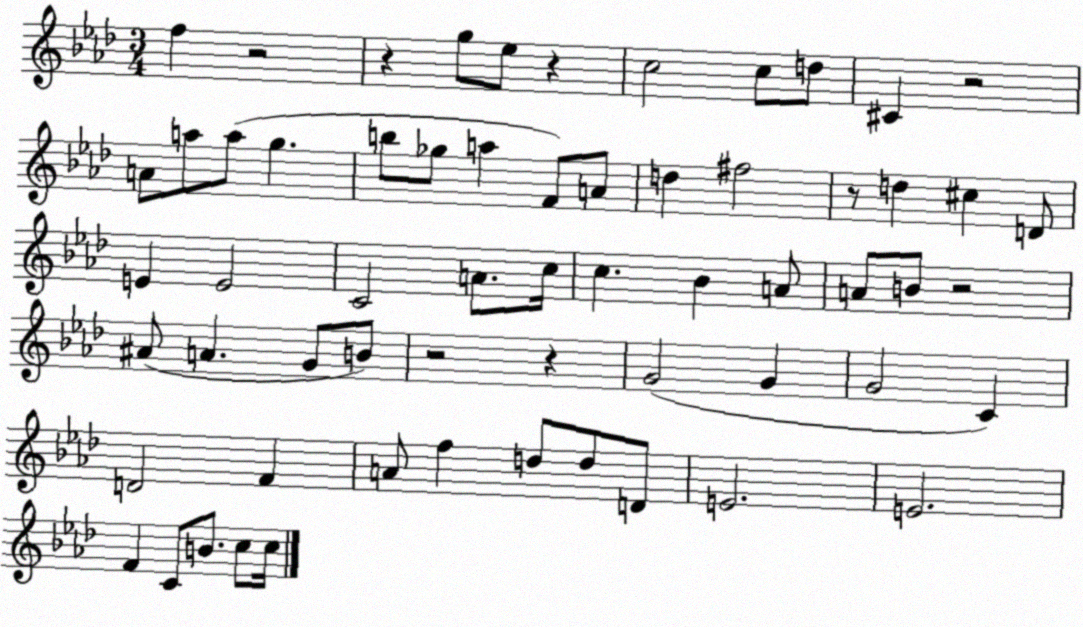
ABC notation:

X:1
T:
M:3/4
L:1/8
K:Ab
f2 z4 | z2 g e z2 | c4 c =d | ^C2 z4 |
=A =a (=a g3 | =b _g =a2 F) =A | =d2 ^f4 | z =d2 ^c2 =D |
=E2 =E4 | C4 =A3/2 c/2 | c3 B2 =A | =A =B z4 |
(^A =A3 G =B) | z4 z2 | (G4 G2 | G4 C2) |
=D4 F2 | =A f2 =d =d =D | =E6 | =E6 |
F2 C =B3/2 c c/2 |]